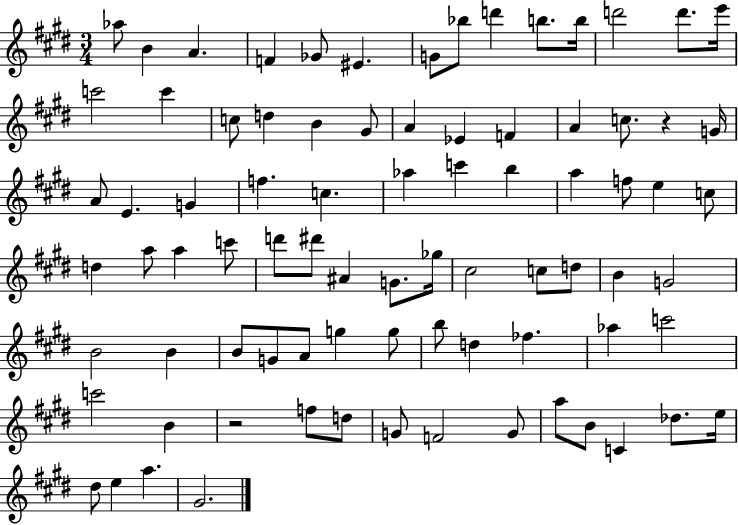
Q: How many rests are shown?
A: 2